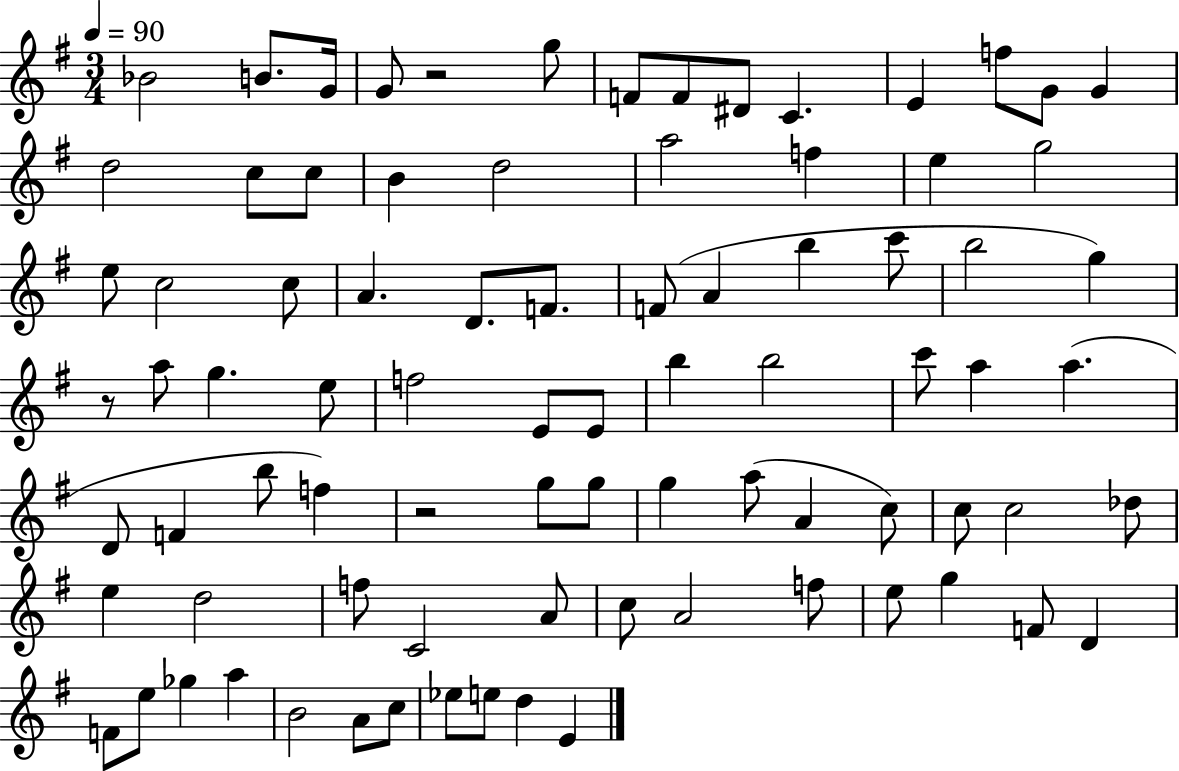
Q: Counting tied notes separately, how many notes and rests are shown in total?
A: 84